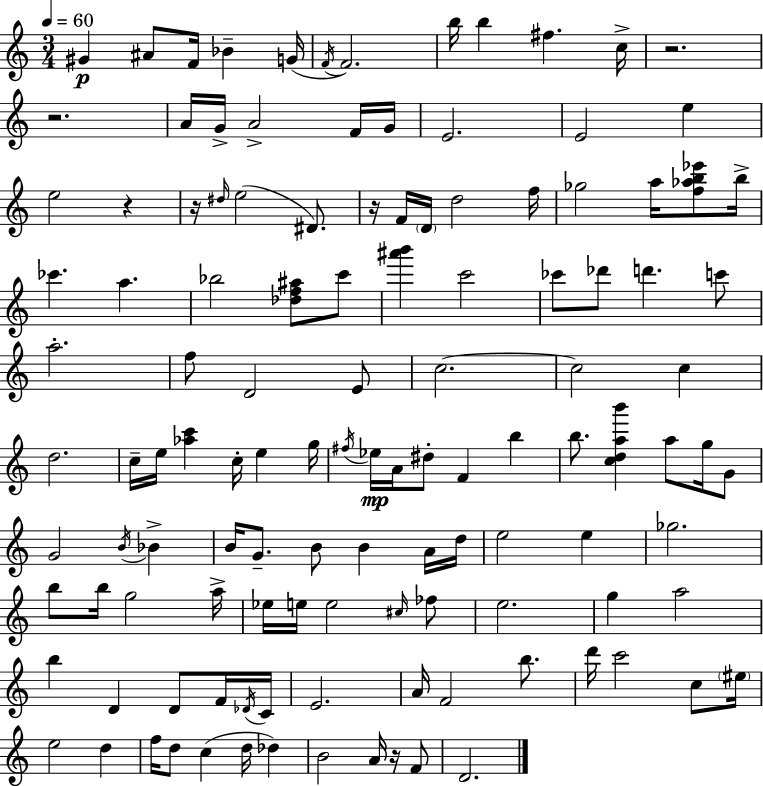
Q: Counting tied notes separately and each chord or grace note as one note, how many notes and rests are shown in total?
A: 122